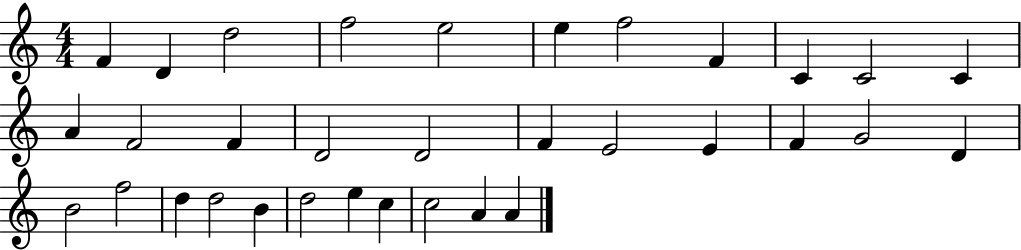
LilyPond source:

{
  \clef treble
  \numericTimeSignature
  \time 4/4
  \key c \major
  f'4 d'4 d''2 | f''2 e''2 | e''4 f''2 f'4 | c'4 c'2 c'4 | \break a'4 f'2 f'4 | d'2 d'2 | f'4 e'2 e'4 | f'4 g'2 d'4 | \break b'2 f''2 | d''4 d''2 b'4 | d''2 e''4 c''4 | c''2 a'4 a'4 | \break \bar "|."
}